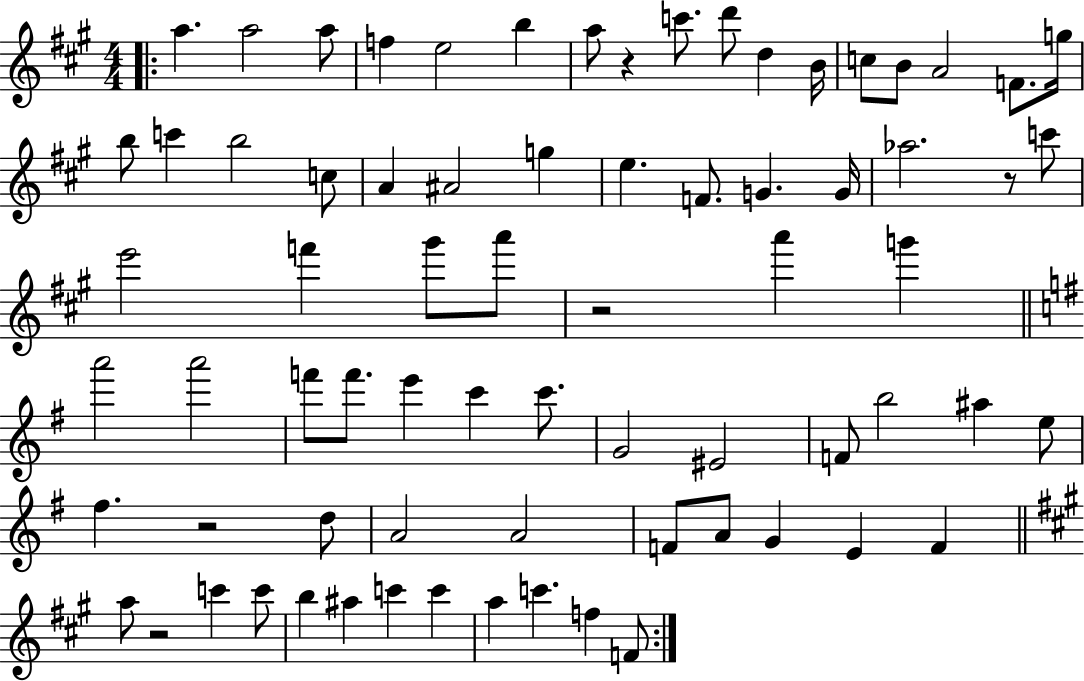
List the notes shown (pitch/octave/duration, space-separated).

A5/q. A5/h A5/e F5/q E5/h B5/q A5/e R/q C6/e. D6/e D5/q B4/s C5/e B4/e A4/h F4/e. G5/s B5/e C6/q B5/h C5/e A4/q A#4/h G5/q E5/q. F4/e. G4/q. G4/s Ab5/h. R/e C6/e E6/h F6/q G#6/e A6/e R/h A6/q G6/q A6/h A6/h F6/e F6/e. E6/q C6/q C6/e. G4/h E#4/h F4/e B5/h A#5/q E5/e F#5/q. R/h D5/e A4/h A4/h F4/e A4/e G4/q E4/q F4/q A5/e R/h C6/q C6/e B5/q A#5/q C6/q C6/q A5/q C6/q. F5/q F4/e